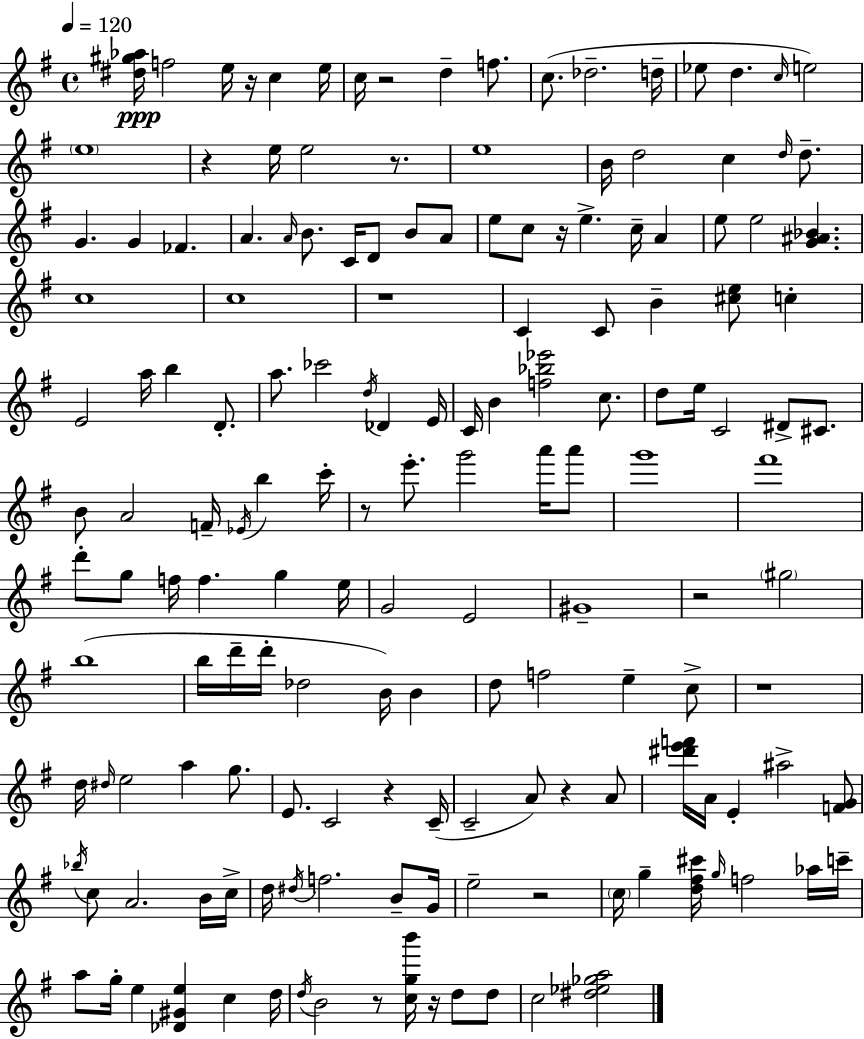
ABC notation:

X:1
T:
M:C
L:1/8
Q:1/4=120
K:G
!ppp![^d^g_a]/2 =f4 e/2 z/2 c2 e/2 | c/2 z4 !tenuto!d2 =f3/2 | (c3/2 !tenuto!_d6 !tenuto!=d/2 | _e d3 {c/2} =e4) |
e8 | z2 e/2 e4 z3/2 | e8 | B/2 d4 c2 {d/2} !tenuto!d3/2 |
G3 G2 _F3 | A3 {A/2} B3/2 C/2 D B A | e c z/2 !accent!e3 !tenuto!c/2 A2 | e e4 [G^A_B]3 |
c8 | c8 | z8 | C2 C !tenuto!B2 [^ce] .=c2 |
E4 a/2 b2 .D3/2 | a3/2 _c'4 {/d/2} _D2 E/2 | C/2 B2 [=f_b_e']4 c3/2 | d e/2 C4 !accent!^D ^C3/2 |
B A4 !tenuto!=F/2 {/_E/2} b2 .c'/2 | z .e'3/2 g'4 a'/2 a' | g'8 | f'8 |
.d' g =f/2 =f3 g2 e/2 | G4 E4 | !tenuto!^G8 | z4 ^g4 |
(b8 | b/2 !tenuto!d'/2 .d'/2 _d4 B/2) B2 | d =f4 !tenuto!e2 !accent!c | z8 |
d/2 {^d/2} e4 a2 g3/2 | E3/2 C4 z2 (!tenuto!C/2 | !tenuto!C4 A) z2 A | [^d'e'=f']/2 A/2 .E2 !accent!^a4 [=FG] |
{/_b/2} c A6 =B/2 !accent!c/2 | d/2 {/^d/2} =f6 !tenuto!B G/2 | !tenuto!e4 z4 | c/2 !tenuto!g2 [df^c']/2 {g/2} =f4 _a/2 !tenuto!=c'/2 |
a .g/2 e2 [_D^Ge]2 c2 =d/2 | {/d/2} B4 z [cgb']/2 z/2 d d | c4 [^d_e_ga]4 |]